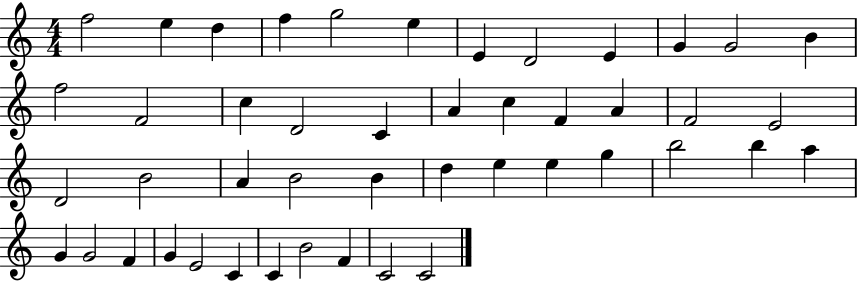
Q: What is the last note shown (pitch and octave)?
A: C4